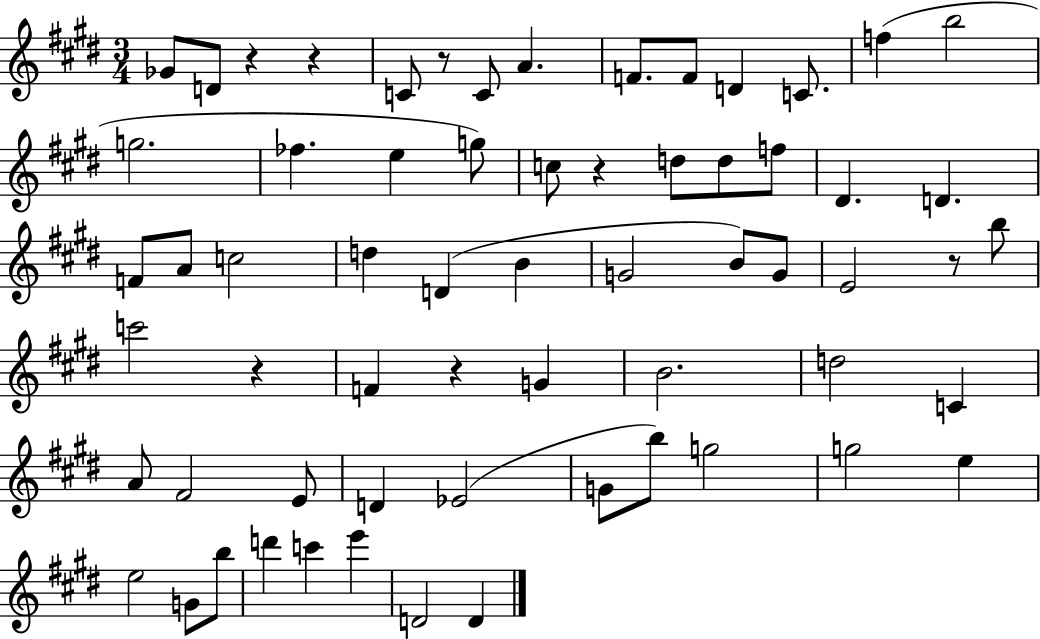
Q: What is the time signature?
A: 3/4